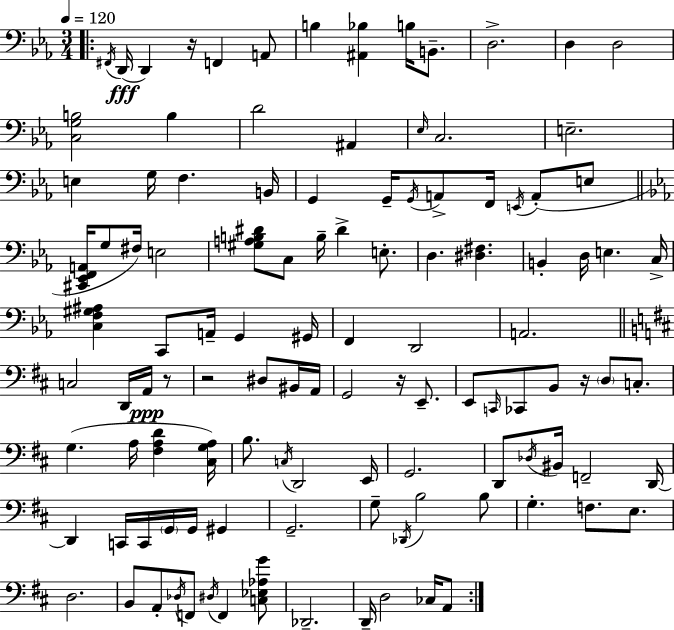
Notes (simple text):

{F#2/s} D2/s D2/q R/s F2/q A2/e B3/q [A#2,Bb3]/q B3/s B2/e. D3/h. D3/q D3/h [C3,G3,B3]/h B3/q D4/h A#2/q {Eb3/s} C3/h. E3/h. E3/q G3/s F3/q. B2/s G2/q G2/s {G2/s} A2/e F2/s {E2/s} A2/e E3/e [C#2,Eb2,F2,A2]/s G3/e F#3/s E3/h [G#3,A3,B3,D#4]/e C3/e B3/s D#4/q E3/e. D3/q. [D#3,F#3]/q. B2/q D3/s E3/q. C3/s [C3,F3,G#3,A#3]/q C2/e A2/s G2/q G#2/s F2/q D2/h A2/h. C3/h D2/s A2/s R/e R/h D#3/e B#2/s A2/s G2/h R/s E2/e. E2/e {C2/s} Cb2/e B2/e R/s D3/e C3/e. G3/q. A3/s [F#3,A3,D4]/q [C#3,G3,A3]/s B3/e. {C3/s} D2/h E2/s G2/h. D2/e {Db3/s} B#2/s F2/h D2/s D2/q C2/s C2/s G2/s G2/s G#2/q G2/h. G3/e {Db2/s} B3/h B3/e G3/q. F3/e. E3/e. D3/h. B2/e A2/e {Db3/s} F2/e {D#3/s} F2/q [C3,Eb3,Ab3,G4]/e Db2/h. D2/s D3/h Cb3/s A2/e